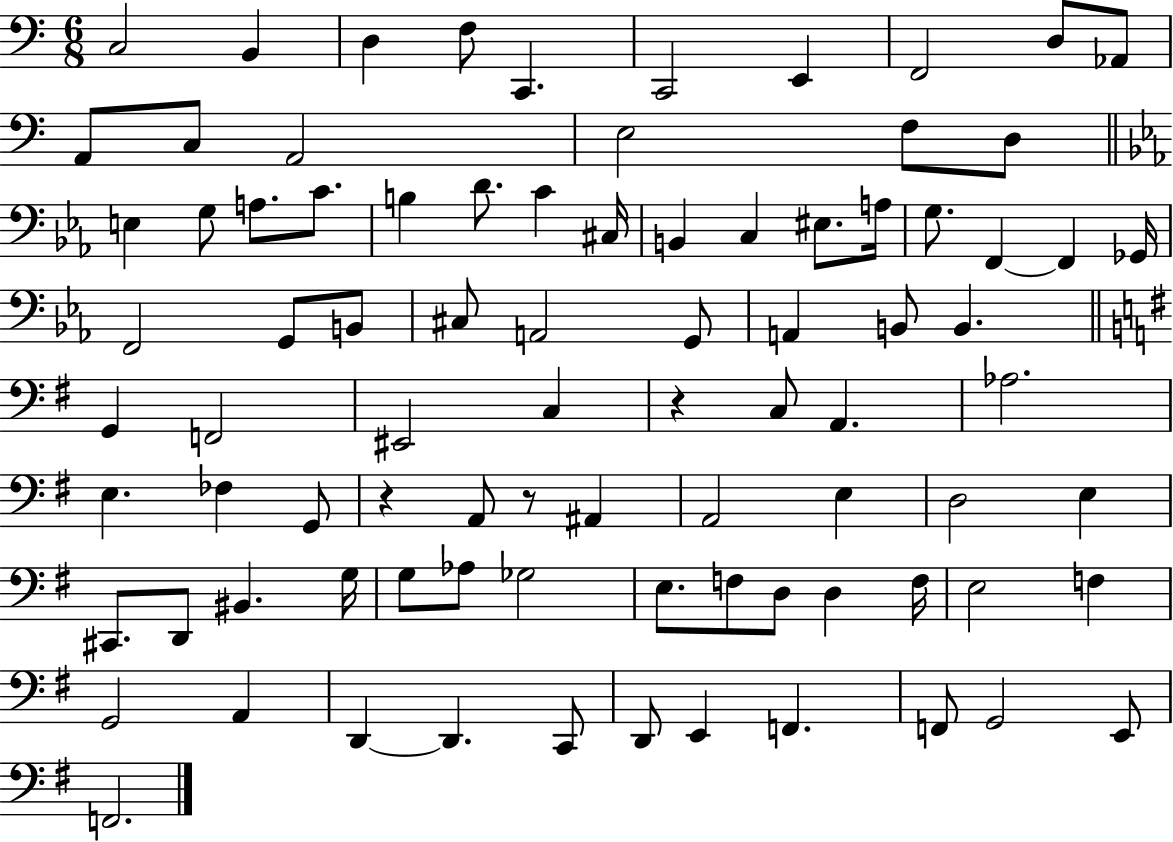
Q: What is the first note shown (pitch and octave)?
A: C3